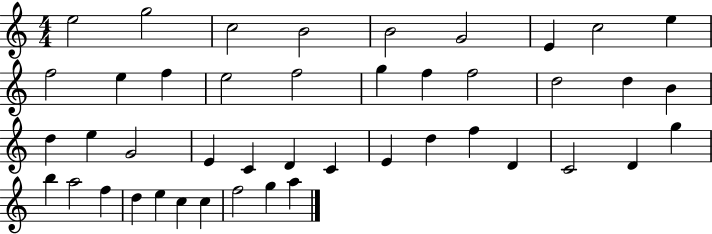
E5/h G5/h C5/h B4/h B4/h G4/h E4/q C5/h E5/q F5/h E5/q F5/q E5/h F5/h G5/q F5/q F5/h D5/h D5/q B4/q D5/q E5/q G4/h E4/q C4/q D4/q C4/q E4/q D5/q F5/q D4/q C4/h D4/q G5/q B5/q A5/h F5/q D5/q E5/q C5/q C5/q F5/h G5/q A5/q